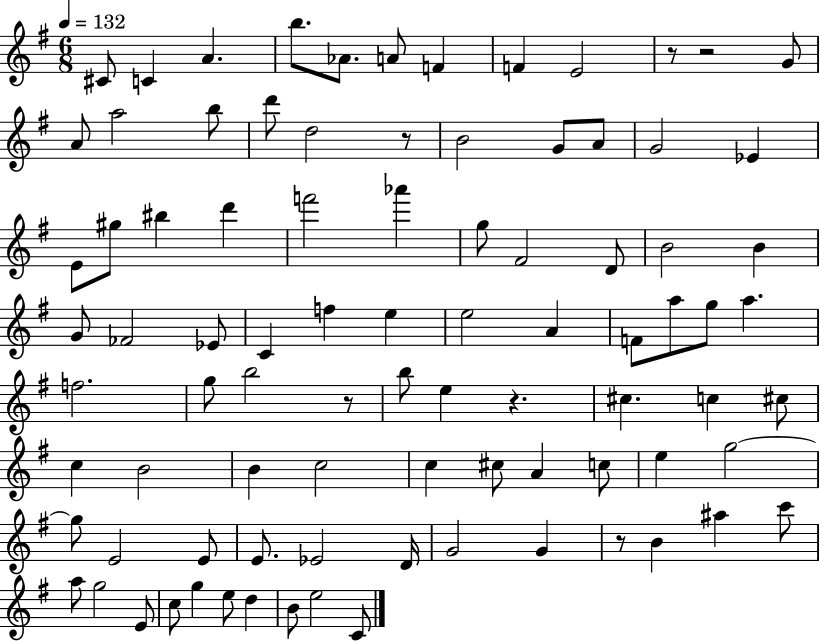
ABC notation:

X:1
T:
M:6/8
L:1/8
Q:1/4=132
K:G
^C =C2 A3 | b3/2 _A3/2 =A =F2 | =F2 E4 | z z4 G |
A a4 b | d' d4 z | B4 G A | G4 _E2 |
E ^g ^b2 d'2 | =f'4 _a'2 | g F4 D | B4 B2 |
G _F4 _E | C2 =f2 e2 | e4 A2 | =F a g a3 |
=f6 | g b4 z | b e2 z3 | ^c3 =c2 ^c |
c2 B4 | B2 c4 | c2 ^c A2 =c | e2 g4- |
g E4 E | E3/2 _E4 D/2 | G4 G2 | z B2 ^a2 c' |
a g4 E | c g2 e d2 | B e4 C |]